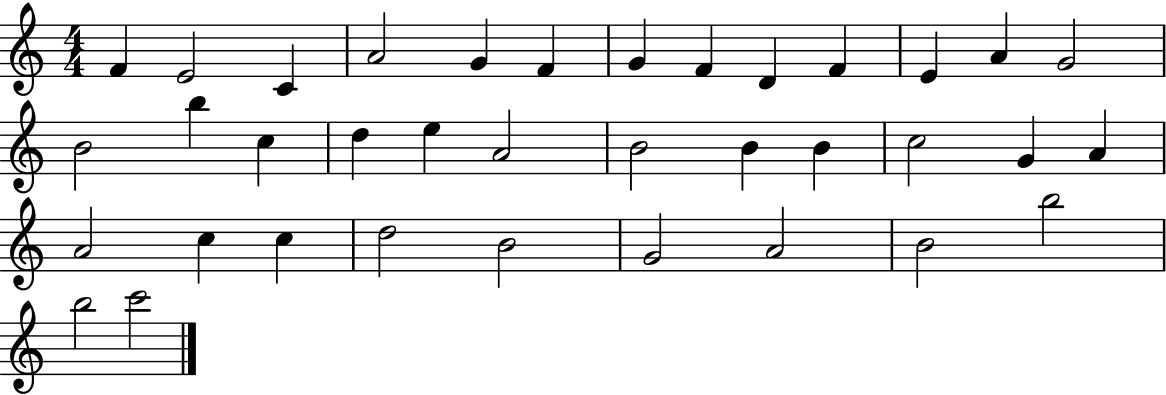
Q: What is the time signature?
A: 4/4